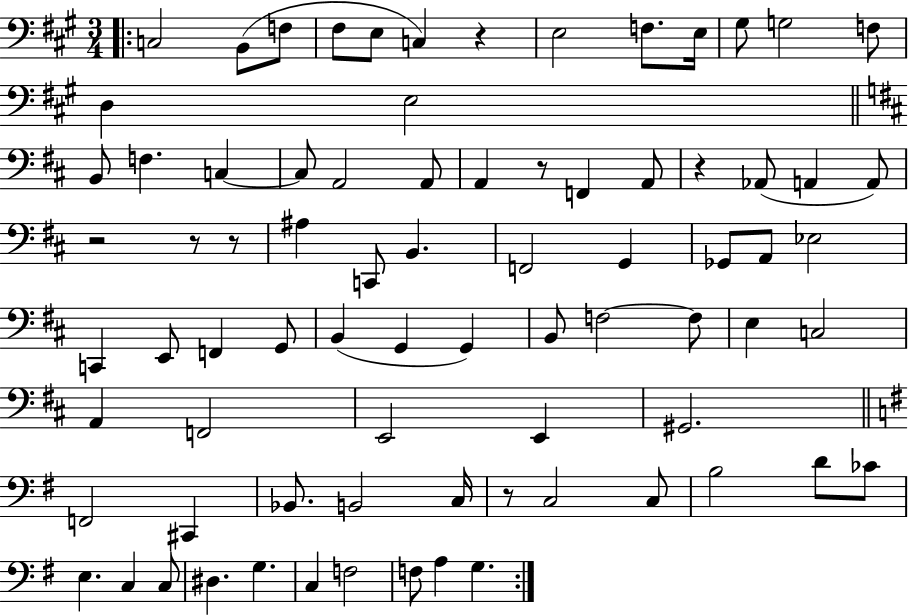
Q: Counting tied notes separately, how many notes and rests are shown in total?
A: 78